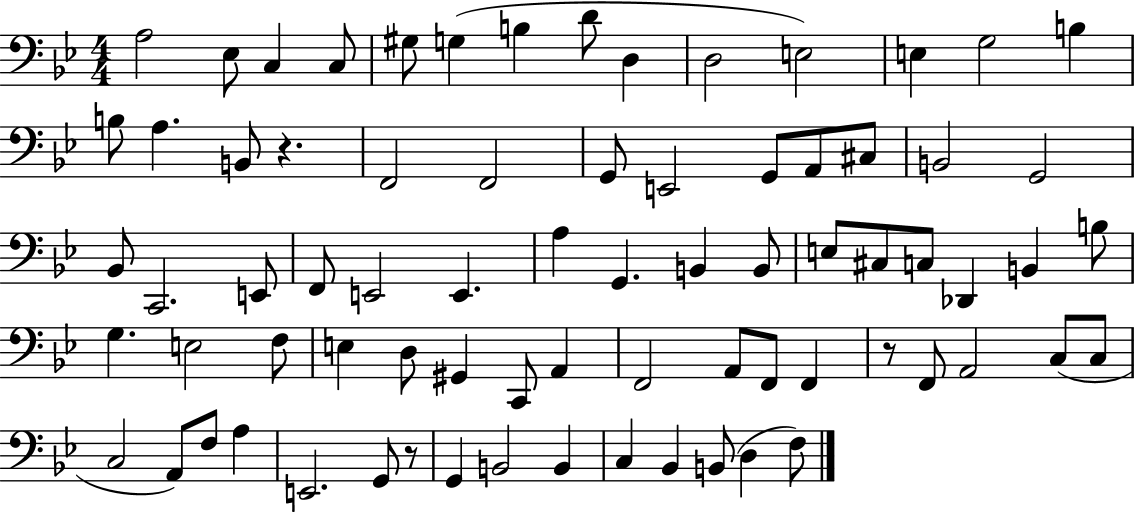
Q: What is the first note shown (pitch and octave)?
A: A3